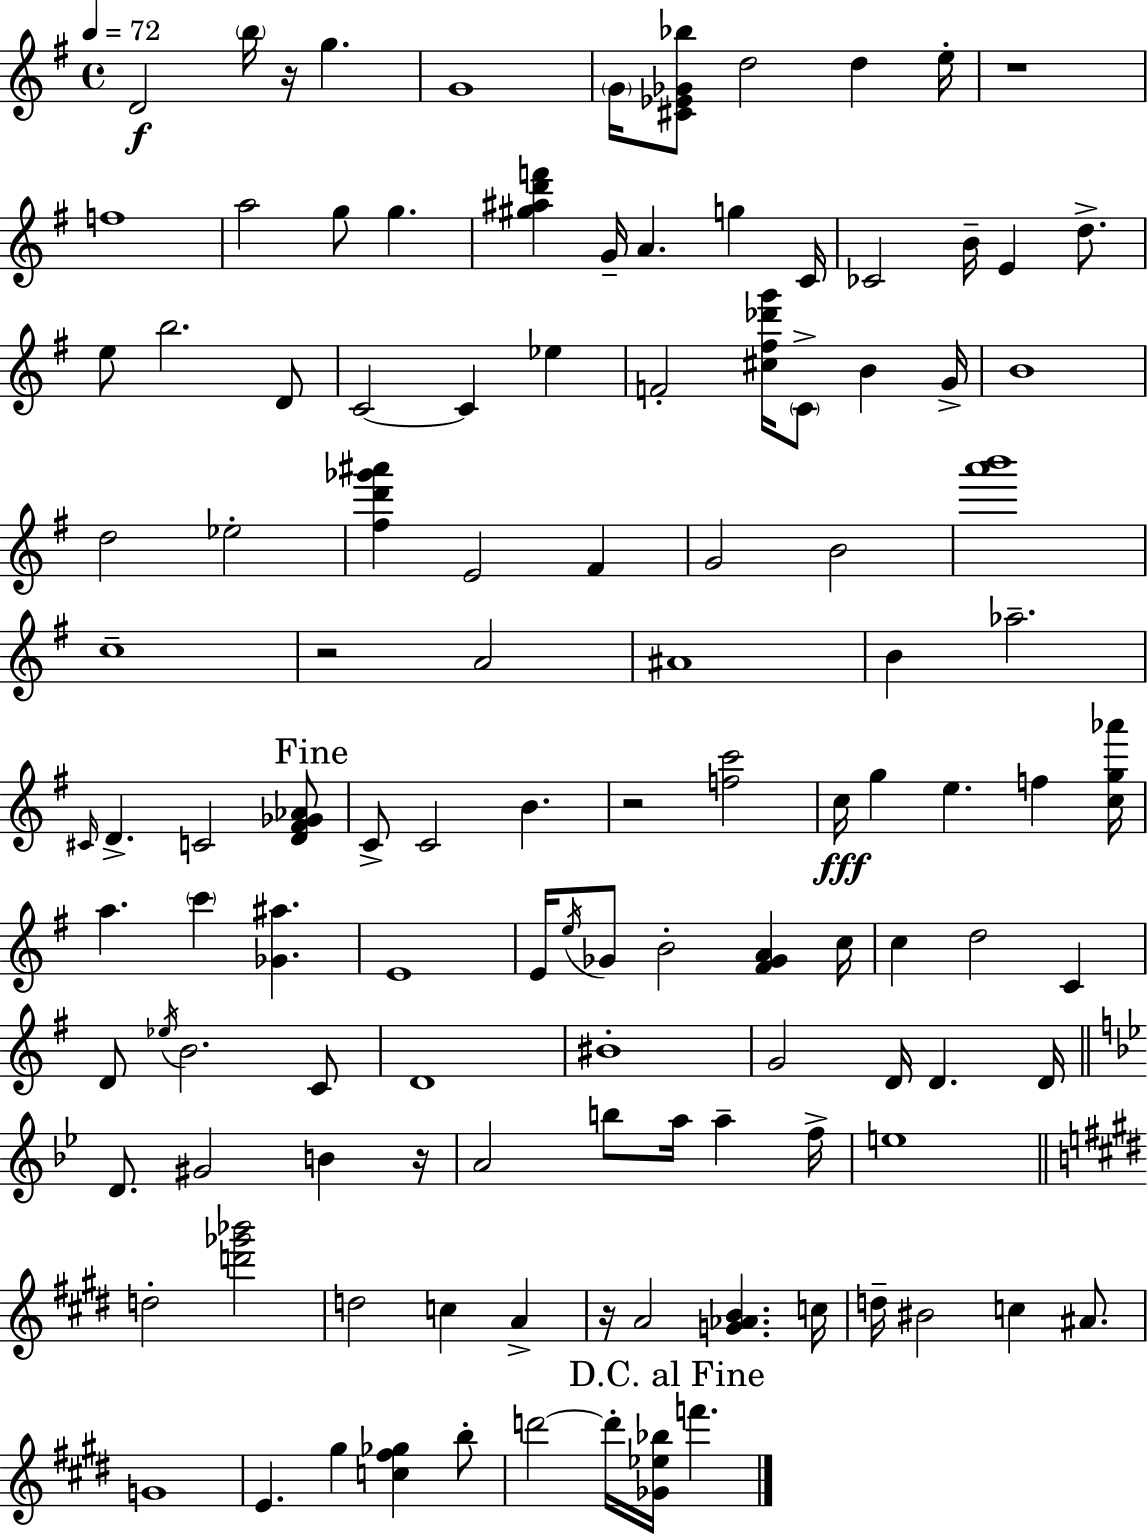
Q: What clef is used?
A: treble